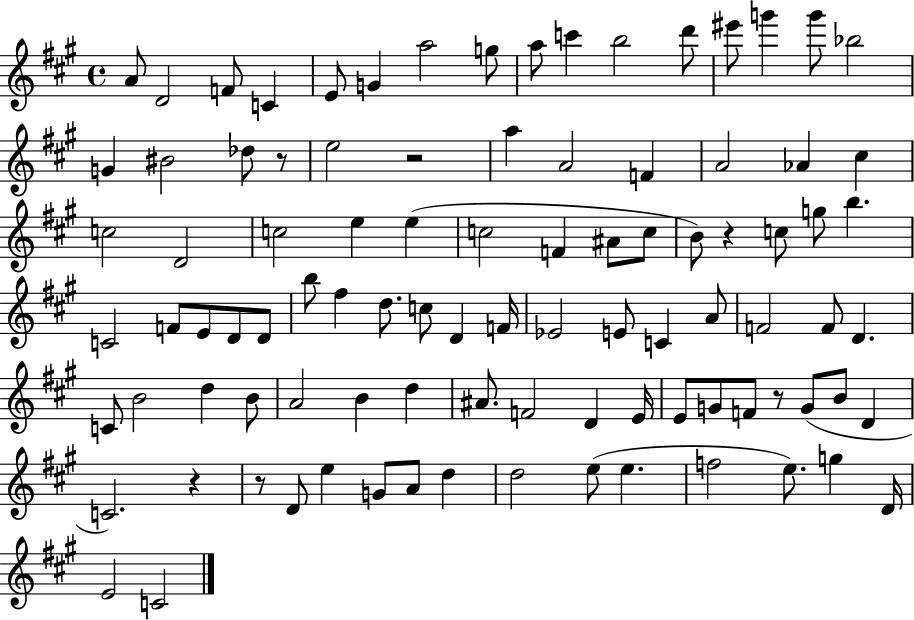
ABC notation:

X:1
T:
M:C
L:1/8
K:A
A D4 =F =C2 | E =G2 a4 =g | a =c'2 b4 d' | ^e' =g'2 =g' _b4 |
=G2 ^B4 _d z | e4 z4 | a2 A4 =F2 | A4 _A2 c2 |
=c4 D4 | =c4 e2 (e2 | =c4 =F2 ^A =c | B) z2 =c =g b3 |
=C4 =F E D D | b f2 d3/2 =c D2 =F/2 | _E4 =E =C2 A | =F4 =F D3 |
=C B4 d2 B | A4 B2 d2 | ^A3/2 =F4 D2 E/2 | E =G =F z (=G B D2 |
=C6) z2 | z D e2 =G A d2 | d4 (e e3 | =f4 e3/2) =g2 D/2 |
E4 =C4 |]